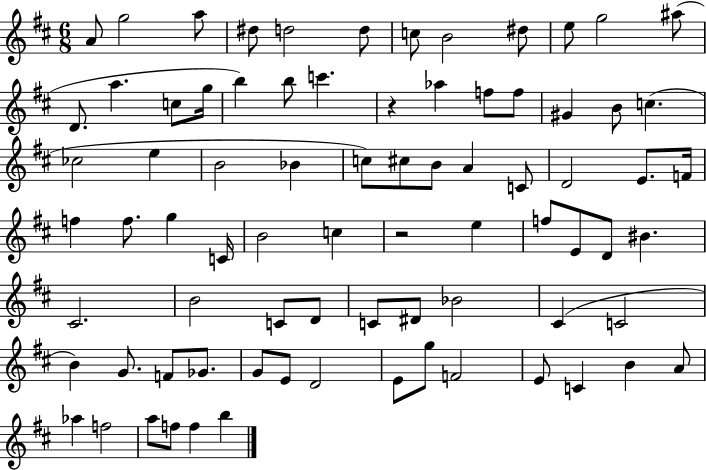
X:1
T:
M:6/8
L:1/8
K:D
A g4 a | ^d =d4 =d | =c B4 ^d | e g4 (^a |
D3/2 a3 =c g/2 | b2) b =c'3 | z2 _a2 =f =f | ^G2 B (=c3 |
_c4 e2 | B4 _B2 | =c) ^c B A2 =C | D4 E3/2 =F/2 |
=f2 =f3/2 g2 =C/2 | B4 =c2 | z4 e2 | =f E D ^B3 |
C6 | B4 =C D | =C ^D _B4 | (C2 =C4 |
B2) G3/2 =F _G3/2 | G E D4 | E g =F4 | E =C2 B2 A |
_a2 =f4 | a =f =f2 b2 |]